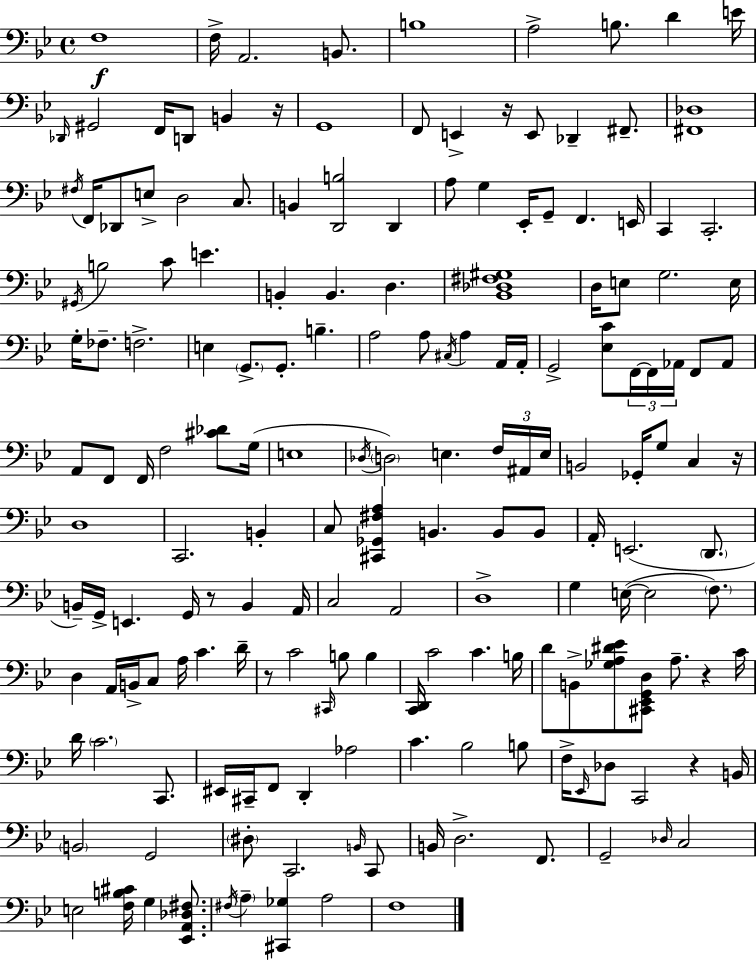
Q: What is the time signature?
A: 4/4